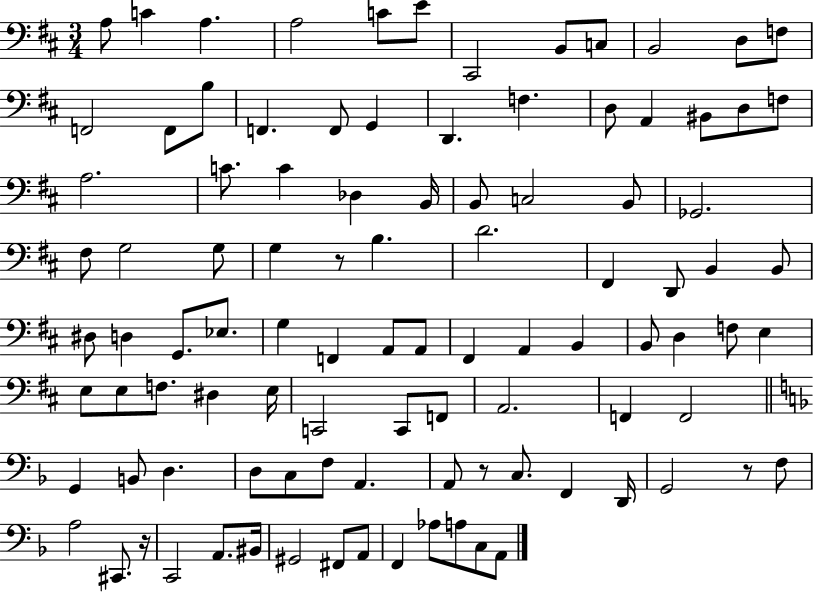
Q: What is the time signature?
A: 3/4